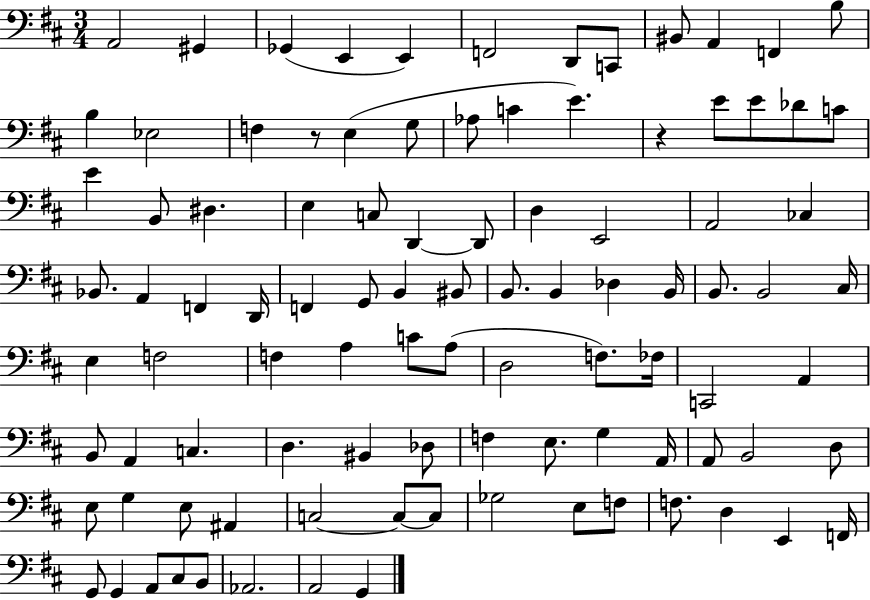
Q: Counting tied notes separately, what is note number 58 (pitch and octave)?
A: F3